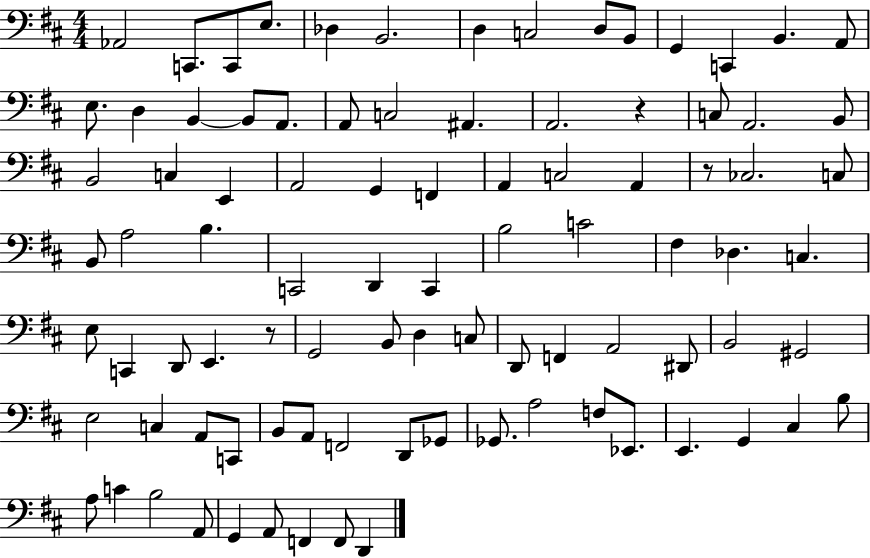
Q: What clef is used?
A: bass